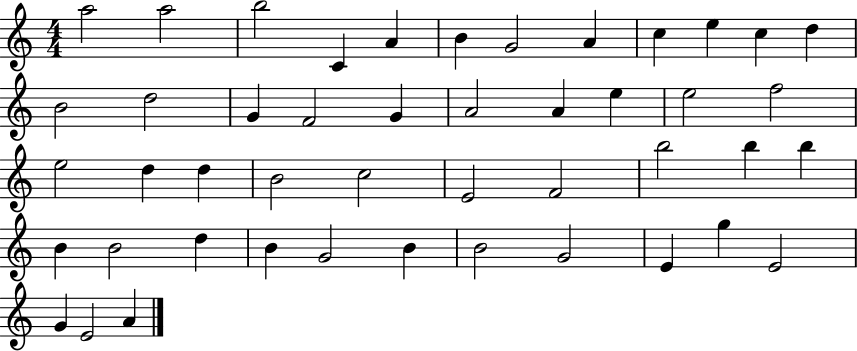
{
  \clef treble
  \numericTimeSignature
  \time 4/4
  \key c \major
  a''2 a''2 | b''2 c'4 a'4 | b'4 g'2 a'4 | c''4 e''4 c''4 d''4 | \break b'2 d''2 | g'4 f'2 g'4 | a'2 a'4 e''4 | e''2 f''2 | \break e''2 d''4 d''4 | b'2 c''2 | e'2 f'2 | b''2 b''4 b''4 | \break b'4 b'2 d''4 | b'4 g'2 b'4 | b'2 g'2 | e'4 g''4 e'2 | \break g'4 e'2 a'4 | \bar "|."
}